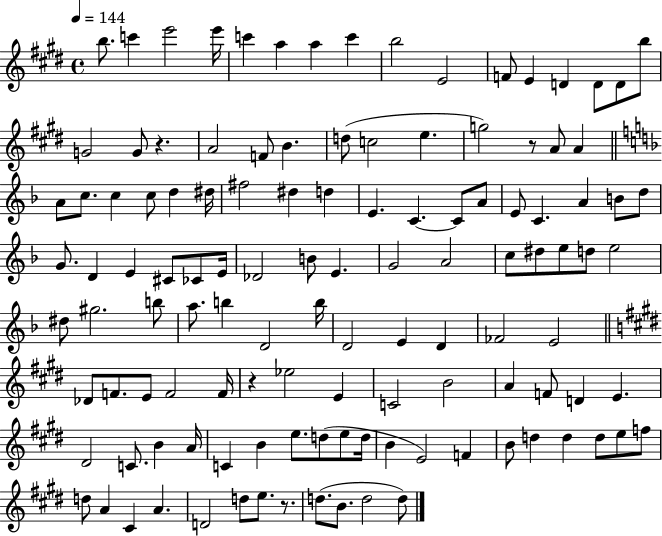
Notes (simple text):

B5/e. C6/q E6/h E6/s C6/q A5/q A5/q C6/q B5/h E4/h F4/e E4/q D4/q D4/e D4/e B5/e G4/h G4/e R/q. A4/h F4/e B4/q. D5/e C5/h E5/q. G5/h R/e A4/e A4/q A4/e C5/e. C5/q C5/e D5/q D#5/s F#5/h D#5/q D5/q E4/q. C4/q. C4/e A4/e E4/e C4/q. A4/q B4/e D5/e G4/e. D4/q E4/q C#4/e Cb4/e E4/s Db4/h B4/e E4/q. G4/h A4/h C5/e D#5/e E5/e D5/e E5/h D#5/e G#5/h. B5/e A5/e. B5/q D4/h B5/s D4/h E4/q D4/q Fb4/h E4/h Db4/e F4/e. E4/e F4/h F4/s R/q Eb5/h E4/q C4/h B4/h A4/q F4/e D4/q E4/q. D#4/h C4/e. B4/q A4/s C4/q B4/q E5/e. D5/e E5/e D5/s B4/q E4/h F4/q B4/e D5/q D5/q D5/e E5/e F5/e D5/e A4/q C#4/q A4/q. D4/h D5/e E5/e. R/e. D5/e. B4/e. D5/h D5/e